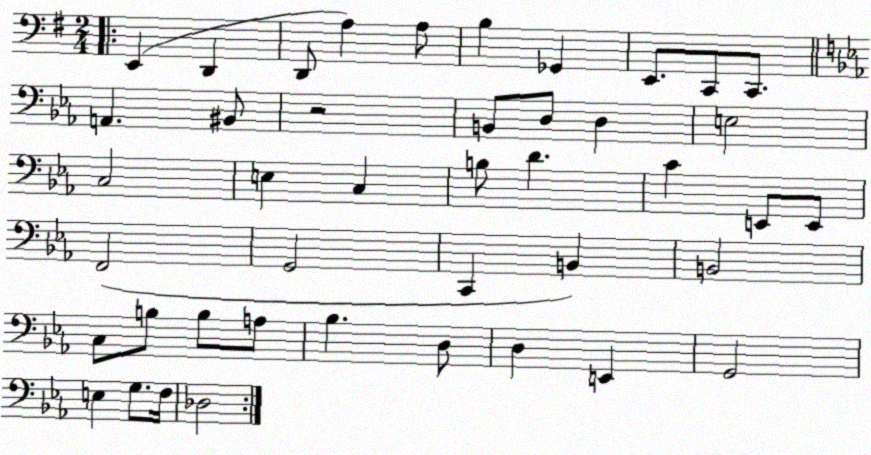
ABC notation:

X:1
T:
M:2/4
L:1/8
K:G clef=bass
|: (E,,2 D,,2 | D,, A,2) A, | B,2 _G,,2 | E,,3/2 C,, C,,3/2 ||
K:Eb clef=bass
=A,,3 ^B,, | z4 | =B,, D, D,2 | =E,4 |
C,4 | =E,2 C,2 | =B, D3 | C2 =E,, =E,, |
(F,,4 | G,,4 | C,,2 =B,,2) | =B,,4 |
C, =B, =B, =A, | B,3 D, | D,2 =E,,2 | G,,4 |
=E,2 G,3/2 F,/2 | _D,4 :|